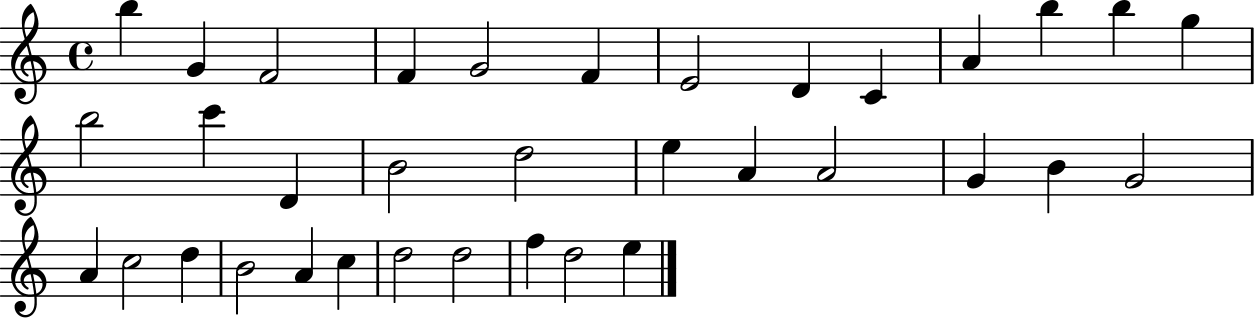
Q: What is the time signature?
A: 4/4